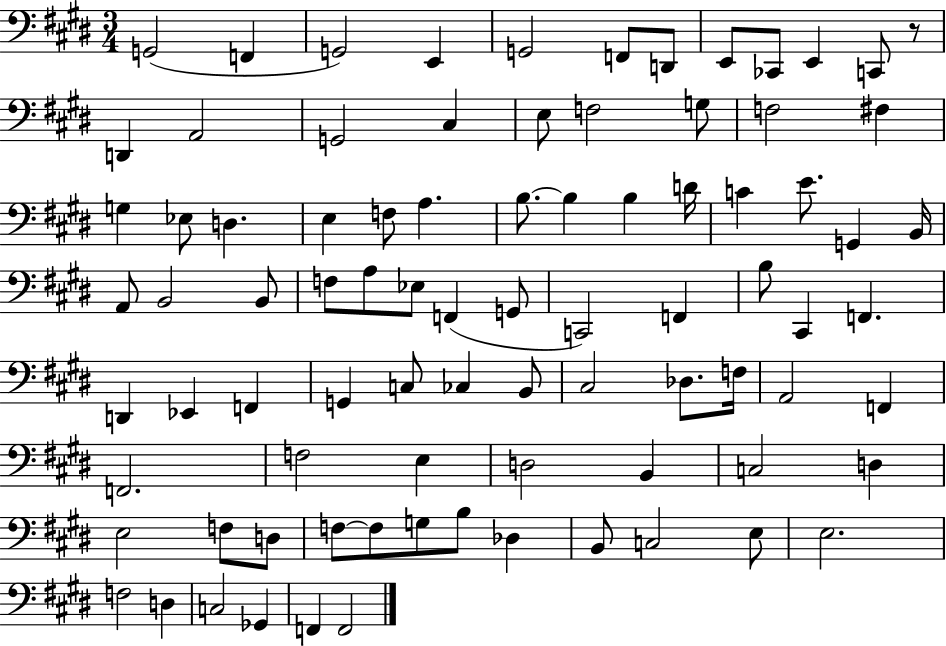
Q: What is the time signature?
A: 3/4